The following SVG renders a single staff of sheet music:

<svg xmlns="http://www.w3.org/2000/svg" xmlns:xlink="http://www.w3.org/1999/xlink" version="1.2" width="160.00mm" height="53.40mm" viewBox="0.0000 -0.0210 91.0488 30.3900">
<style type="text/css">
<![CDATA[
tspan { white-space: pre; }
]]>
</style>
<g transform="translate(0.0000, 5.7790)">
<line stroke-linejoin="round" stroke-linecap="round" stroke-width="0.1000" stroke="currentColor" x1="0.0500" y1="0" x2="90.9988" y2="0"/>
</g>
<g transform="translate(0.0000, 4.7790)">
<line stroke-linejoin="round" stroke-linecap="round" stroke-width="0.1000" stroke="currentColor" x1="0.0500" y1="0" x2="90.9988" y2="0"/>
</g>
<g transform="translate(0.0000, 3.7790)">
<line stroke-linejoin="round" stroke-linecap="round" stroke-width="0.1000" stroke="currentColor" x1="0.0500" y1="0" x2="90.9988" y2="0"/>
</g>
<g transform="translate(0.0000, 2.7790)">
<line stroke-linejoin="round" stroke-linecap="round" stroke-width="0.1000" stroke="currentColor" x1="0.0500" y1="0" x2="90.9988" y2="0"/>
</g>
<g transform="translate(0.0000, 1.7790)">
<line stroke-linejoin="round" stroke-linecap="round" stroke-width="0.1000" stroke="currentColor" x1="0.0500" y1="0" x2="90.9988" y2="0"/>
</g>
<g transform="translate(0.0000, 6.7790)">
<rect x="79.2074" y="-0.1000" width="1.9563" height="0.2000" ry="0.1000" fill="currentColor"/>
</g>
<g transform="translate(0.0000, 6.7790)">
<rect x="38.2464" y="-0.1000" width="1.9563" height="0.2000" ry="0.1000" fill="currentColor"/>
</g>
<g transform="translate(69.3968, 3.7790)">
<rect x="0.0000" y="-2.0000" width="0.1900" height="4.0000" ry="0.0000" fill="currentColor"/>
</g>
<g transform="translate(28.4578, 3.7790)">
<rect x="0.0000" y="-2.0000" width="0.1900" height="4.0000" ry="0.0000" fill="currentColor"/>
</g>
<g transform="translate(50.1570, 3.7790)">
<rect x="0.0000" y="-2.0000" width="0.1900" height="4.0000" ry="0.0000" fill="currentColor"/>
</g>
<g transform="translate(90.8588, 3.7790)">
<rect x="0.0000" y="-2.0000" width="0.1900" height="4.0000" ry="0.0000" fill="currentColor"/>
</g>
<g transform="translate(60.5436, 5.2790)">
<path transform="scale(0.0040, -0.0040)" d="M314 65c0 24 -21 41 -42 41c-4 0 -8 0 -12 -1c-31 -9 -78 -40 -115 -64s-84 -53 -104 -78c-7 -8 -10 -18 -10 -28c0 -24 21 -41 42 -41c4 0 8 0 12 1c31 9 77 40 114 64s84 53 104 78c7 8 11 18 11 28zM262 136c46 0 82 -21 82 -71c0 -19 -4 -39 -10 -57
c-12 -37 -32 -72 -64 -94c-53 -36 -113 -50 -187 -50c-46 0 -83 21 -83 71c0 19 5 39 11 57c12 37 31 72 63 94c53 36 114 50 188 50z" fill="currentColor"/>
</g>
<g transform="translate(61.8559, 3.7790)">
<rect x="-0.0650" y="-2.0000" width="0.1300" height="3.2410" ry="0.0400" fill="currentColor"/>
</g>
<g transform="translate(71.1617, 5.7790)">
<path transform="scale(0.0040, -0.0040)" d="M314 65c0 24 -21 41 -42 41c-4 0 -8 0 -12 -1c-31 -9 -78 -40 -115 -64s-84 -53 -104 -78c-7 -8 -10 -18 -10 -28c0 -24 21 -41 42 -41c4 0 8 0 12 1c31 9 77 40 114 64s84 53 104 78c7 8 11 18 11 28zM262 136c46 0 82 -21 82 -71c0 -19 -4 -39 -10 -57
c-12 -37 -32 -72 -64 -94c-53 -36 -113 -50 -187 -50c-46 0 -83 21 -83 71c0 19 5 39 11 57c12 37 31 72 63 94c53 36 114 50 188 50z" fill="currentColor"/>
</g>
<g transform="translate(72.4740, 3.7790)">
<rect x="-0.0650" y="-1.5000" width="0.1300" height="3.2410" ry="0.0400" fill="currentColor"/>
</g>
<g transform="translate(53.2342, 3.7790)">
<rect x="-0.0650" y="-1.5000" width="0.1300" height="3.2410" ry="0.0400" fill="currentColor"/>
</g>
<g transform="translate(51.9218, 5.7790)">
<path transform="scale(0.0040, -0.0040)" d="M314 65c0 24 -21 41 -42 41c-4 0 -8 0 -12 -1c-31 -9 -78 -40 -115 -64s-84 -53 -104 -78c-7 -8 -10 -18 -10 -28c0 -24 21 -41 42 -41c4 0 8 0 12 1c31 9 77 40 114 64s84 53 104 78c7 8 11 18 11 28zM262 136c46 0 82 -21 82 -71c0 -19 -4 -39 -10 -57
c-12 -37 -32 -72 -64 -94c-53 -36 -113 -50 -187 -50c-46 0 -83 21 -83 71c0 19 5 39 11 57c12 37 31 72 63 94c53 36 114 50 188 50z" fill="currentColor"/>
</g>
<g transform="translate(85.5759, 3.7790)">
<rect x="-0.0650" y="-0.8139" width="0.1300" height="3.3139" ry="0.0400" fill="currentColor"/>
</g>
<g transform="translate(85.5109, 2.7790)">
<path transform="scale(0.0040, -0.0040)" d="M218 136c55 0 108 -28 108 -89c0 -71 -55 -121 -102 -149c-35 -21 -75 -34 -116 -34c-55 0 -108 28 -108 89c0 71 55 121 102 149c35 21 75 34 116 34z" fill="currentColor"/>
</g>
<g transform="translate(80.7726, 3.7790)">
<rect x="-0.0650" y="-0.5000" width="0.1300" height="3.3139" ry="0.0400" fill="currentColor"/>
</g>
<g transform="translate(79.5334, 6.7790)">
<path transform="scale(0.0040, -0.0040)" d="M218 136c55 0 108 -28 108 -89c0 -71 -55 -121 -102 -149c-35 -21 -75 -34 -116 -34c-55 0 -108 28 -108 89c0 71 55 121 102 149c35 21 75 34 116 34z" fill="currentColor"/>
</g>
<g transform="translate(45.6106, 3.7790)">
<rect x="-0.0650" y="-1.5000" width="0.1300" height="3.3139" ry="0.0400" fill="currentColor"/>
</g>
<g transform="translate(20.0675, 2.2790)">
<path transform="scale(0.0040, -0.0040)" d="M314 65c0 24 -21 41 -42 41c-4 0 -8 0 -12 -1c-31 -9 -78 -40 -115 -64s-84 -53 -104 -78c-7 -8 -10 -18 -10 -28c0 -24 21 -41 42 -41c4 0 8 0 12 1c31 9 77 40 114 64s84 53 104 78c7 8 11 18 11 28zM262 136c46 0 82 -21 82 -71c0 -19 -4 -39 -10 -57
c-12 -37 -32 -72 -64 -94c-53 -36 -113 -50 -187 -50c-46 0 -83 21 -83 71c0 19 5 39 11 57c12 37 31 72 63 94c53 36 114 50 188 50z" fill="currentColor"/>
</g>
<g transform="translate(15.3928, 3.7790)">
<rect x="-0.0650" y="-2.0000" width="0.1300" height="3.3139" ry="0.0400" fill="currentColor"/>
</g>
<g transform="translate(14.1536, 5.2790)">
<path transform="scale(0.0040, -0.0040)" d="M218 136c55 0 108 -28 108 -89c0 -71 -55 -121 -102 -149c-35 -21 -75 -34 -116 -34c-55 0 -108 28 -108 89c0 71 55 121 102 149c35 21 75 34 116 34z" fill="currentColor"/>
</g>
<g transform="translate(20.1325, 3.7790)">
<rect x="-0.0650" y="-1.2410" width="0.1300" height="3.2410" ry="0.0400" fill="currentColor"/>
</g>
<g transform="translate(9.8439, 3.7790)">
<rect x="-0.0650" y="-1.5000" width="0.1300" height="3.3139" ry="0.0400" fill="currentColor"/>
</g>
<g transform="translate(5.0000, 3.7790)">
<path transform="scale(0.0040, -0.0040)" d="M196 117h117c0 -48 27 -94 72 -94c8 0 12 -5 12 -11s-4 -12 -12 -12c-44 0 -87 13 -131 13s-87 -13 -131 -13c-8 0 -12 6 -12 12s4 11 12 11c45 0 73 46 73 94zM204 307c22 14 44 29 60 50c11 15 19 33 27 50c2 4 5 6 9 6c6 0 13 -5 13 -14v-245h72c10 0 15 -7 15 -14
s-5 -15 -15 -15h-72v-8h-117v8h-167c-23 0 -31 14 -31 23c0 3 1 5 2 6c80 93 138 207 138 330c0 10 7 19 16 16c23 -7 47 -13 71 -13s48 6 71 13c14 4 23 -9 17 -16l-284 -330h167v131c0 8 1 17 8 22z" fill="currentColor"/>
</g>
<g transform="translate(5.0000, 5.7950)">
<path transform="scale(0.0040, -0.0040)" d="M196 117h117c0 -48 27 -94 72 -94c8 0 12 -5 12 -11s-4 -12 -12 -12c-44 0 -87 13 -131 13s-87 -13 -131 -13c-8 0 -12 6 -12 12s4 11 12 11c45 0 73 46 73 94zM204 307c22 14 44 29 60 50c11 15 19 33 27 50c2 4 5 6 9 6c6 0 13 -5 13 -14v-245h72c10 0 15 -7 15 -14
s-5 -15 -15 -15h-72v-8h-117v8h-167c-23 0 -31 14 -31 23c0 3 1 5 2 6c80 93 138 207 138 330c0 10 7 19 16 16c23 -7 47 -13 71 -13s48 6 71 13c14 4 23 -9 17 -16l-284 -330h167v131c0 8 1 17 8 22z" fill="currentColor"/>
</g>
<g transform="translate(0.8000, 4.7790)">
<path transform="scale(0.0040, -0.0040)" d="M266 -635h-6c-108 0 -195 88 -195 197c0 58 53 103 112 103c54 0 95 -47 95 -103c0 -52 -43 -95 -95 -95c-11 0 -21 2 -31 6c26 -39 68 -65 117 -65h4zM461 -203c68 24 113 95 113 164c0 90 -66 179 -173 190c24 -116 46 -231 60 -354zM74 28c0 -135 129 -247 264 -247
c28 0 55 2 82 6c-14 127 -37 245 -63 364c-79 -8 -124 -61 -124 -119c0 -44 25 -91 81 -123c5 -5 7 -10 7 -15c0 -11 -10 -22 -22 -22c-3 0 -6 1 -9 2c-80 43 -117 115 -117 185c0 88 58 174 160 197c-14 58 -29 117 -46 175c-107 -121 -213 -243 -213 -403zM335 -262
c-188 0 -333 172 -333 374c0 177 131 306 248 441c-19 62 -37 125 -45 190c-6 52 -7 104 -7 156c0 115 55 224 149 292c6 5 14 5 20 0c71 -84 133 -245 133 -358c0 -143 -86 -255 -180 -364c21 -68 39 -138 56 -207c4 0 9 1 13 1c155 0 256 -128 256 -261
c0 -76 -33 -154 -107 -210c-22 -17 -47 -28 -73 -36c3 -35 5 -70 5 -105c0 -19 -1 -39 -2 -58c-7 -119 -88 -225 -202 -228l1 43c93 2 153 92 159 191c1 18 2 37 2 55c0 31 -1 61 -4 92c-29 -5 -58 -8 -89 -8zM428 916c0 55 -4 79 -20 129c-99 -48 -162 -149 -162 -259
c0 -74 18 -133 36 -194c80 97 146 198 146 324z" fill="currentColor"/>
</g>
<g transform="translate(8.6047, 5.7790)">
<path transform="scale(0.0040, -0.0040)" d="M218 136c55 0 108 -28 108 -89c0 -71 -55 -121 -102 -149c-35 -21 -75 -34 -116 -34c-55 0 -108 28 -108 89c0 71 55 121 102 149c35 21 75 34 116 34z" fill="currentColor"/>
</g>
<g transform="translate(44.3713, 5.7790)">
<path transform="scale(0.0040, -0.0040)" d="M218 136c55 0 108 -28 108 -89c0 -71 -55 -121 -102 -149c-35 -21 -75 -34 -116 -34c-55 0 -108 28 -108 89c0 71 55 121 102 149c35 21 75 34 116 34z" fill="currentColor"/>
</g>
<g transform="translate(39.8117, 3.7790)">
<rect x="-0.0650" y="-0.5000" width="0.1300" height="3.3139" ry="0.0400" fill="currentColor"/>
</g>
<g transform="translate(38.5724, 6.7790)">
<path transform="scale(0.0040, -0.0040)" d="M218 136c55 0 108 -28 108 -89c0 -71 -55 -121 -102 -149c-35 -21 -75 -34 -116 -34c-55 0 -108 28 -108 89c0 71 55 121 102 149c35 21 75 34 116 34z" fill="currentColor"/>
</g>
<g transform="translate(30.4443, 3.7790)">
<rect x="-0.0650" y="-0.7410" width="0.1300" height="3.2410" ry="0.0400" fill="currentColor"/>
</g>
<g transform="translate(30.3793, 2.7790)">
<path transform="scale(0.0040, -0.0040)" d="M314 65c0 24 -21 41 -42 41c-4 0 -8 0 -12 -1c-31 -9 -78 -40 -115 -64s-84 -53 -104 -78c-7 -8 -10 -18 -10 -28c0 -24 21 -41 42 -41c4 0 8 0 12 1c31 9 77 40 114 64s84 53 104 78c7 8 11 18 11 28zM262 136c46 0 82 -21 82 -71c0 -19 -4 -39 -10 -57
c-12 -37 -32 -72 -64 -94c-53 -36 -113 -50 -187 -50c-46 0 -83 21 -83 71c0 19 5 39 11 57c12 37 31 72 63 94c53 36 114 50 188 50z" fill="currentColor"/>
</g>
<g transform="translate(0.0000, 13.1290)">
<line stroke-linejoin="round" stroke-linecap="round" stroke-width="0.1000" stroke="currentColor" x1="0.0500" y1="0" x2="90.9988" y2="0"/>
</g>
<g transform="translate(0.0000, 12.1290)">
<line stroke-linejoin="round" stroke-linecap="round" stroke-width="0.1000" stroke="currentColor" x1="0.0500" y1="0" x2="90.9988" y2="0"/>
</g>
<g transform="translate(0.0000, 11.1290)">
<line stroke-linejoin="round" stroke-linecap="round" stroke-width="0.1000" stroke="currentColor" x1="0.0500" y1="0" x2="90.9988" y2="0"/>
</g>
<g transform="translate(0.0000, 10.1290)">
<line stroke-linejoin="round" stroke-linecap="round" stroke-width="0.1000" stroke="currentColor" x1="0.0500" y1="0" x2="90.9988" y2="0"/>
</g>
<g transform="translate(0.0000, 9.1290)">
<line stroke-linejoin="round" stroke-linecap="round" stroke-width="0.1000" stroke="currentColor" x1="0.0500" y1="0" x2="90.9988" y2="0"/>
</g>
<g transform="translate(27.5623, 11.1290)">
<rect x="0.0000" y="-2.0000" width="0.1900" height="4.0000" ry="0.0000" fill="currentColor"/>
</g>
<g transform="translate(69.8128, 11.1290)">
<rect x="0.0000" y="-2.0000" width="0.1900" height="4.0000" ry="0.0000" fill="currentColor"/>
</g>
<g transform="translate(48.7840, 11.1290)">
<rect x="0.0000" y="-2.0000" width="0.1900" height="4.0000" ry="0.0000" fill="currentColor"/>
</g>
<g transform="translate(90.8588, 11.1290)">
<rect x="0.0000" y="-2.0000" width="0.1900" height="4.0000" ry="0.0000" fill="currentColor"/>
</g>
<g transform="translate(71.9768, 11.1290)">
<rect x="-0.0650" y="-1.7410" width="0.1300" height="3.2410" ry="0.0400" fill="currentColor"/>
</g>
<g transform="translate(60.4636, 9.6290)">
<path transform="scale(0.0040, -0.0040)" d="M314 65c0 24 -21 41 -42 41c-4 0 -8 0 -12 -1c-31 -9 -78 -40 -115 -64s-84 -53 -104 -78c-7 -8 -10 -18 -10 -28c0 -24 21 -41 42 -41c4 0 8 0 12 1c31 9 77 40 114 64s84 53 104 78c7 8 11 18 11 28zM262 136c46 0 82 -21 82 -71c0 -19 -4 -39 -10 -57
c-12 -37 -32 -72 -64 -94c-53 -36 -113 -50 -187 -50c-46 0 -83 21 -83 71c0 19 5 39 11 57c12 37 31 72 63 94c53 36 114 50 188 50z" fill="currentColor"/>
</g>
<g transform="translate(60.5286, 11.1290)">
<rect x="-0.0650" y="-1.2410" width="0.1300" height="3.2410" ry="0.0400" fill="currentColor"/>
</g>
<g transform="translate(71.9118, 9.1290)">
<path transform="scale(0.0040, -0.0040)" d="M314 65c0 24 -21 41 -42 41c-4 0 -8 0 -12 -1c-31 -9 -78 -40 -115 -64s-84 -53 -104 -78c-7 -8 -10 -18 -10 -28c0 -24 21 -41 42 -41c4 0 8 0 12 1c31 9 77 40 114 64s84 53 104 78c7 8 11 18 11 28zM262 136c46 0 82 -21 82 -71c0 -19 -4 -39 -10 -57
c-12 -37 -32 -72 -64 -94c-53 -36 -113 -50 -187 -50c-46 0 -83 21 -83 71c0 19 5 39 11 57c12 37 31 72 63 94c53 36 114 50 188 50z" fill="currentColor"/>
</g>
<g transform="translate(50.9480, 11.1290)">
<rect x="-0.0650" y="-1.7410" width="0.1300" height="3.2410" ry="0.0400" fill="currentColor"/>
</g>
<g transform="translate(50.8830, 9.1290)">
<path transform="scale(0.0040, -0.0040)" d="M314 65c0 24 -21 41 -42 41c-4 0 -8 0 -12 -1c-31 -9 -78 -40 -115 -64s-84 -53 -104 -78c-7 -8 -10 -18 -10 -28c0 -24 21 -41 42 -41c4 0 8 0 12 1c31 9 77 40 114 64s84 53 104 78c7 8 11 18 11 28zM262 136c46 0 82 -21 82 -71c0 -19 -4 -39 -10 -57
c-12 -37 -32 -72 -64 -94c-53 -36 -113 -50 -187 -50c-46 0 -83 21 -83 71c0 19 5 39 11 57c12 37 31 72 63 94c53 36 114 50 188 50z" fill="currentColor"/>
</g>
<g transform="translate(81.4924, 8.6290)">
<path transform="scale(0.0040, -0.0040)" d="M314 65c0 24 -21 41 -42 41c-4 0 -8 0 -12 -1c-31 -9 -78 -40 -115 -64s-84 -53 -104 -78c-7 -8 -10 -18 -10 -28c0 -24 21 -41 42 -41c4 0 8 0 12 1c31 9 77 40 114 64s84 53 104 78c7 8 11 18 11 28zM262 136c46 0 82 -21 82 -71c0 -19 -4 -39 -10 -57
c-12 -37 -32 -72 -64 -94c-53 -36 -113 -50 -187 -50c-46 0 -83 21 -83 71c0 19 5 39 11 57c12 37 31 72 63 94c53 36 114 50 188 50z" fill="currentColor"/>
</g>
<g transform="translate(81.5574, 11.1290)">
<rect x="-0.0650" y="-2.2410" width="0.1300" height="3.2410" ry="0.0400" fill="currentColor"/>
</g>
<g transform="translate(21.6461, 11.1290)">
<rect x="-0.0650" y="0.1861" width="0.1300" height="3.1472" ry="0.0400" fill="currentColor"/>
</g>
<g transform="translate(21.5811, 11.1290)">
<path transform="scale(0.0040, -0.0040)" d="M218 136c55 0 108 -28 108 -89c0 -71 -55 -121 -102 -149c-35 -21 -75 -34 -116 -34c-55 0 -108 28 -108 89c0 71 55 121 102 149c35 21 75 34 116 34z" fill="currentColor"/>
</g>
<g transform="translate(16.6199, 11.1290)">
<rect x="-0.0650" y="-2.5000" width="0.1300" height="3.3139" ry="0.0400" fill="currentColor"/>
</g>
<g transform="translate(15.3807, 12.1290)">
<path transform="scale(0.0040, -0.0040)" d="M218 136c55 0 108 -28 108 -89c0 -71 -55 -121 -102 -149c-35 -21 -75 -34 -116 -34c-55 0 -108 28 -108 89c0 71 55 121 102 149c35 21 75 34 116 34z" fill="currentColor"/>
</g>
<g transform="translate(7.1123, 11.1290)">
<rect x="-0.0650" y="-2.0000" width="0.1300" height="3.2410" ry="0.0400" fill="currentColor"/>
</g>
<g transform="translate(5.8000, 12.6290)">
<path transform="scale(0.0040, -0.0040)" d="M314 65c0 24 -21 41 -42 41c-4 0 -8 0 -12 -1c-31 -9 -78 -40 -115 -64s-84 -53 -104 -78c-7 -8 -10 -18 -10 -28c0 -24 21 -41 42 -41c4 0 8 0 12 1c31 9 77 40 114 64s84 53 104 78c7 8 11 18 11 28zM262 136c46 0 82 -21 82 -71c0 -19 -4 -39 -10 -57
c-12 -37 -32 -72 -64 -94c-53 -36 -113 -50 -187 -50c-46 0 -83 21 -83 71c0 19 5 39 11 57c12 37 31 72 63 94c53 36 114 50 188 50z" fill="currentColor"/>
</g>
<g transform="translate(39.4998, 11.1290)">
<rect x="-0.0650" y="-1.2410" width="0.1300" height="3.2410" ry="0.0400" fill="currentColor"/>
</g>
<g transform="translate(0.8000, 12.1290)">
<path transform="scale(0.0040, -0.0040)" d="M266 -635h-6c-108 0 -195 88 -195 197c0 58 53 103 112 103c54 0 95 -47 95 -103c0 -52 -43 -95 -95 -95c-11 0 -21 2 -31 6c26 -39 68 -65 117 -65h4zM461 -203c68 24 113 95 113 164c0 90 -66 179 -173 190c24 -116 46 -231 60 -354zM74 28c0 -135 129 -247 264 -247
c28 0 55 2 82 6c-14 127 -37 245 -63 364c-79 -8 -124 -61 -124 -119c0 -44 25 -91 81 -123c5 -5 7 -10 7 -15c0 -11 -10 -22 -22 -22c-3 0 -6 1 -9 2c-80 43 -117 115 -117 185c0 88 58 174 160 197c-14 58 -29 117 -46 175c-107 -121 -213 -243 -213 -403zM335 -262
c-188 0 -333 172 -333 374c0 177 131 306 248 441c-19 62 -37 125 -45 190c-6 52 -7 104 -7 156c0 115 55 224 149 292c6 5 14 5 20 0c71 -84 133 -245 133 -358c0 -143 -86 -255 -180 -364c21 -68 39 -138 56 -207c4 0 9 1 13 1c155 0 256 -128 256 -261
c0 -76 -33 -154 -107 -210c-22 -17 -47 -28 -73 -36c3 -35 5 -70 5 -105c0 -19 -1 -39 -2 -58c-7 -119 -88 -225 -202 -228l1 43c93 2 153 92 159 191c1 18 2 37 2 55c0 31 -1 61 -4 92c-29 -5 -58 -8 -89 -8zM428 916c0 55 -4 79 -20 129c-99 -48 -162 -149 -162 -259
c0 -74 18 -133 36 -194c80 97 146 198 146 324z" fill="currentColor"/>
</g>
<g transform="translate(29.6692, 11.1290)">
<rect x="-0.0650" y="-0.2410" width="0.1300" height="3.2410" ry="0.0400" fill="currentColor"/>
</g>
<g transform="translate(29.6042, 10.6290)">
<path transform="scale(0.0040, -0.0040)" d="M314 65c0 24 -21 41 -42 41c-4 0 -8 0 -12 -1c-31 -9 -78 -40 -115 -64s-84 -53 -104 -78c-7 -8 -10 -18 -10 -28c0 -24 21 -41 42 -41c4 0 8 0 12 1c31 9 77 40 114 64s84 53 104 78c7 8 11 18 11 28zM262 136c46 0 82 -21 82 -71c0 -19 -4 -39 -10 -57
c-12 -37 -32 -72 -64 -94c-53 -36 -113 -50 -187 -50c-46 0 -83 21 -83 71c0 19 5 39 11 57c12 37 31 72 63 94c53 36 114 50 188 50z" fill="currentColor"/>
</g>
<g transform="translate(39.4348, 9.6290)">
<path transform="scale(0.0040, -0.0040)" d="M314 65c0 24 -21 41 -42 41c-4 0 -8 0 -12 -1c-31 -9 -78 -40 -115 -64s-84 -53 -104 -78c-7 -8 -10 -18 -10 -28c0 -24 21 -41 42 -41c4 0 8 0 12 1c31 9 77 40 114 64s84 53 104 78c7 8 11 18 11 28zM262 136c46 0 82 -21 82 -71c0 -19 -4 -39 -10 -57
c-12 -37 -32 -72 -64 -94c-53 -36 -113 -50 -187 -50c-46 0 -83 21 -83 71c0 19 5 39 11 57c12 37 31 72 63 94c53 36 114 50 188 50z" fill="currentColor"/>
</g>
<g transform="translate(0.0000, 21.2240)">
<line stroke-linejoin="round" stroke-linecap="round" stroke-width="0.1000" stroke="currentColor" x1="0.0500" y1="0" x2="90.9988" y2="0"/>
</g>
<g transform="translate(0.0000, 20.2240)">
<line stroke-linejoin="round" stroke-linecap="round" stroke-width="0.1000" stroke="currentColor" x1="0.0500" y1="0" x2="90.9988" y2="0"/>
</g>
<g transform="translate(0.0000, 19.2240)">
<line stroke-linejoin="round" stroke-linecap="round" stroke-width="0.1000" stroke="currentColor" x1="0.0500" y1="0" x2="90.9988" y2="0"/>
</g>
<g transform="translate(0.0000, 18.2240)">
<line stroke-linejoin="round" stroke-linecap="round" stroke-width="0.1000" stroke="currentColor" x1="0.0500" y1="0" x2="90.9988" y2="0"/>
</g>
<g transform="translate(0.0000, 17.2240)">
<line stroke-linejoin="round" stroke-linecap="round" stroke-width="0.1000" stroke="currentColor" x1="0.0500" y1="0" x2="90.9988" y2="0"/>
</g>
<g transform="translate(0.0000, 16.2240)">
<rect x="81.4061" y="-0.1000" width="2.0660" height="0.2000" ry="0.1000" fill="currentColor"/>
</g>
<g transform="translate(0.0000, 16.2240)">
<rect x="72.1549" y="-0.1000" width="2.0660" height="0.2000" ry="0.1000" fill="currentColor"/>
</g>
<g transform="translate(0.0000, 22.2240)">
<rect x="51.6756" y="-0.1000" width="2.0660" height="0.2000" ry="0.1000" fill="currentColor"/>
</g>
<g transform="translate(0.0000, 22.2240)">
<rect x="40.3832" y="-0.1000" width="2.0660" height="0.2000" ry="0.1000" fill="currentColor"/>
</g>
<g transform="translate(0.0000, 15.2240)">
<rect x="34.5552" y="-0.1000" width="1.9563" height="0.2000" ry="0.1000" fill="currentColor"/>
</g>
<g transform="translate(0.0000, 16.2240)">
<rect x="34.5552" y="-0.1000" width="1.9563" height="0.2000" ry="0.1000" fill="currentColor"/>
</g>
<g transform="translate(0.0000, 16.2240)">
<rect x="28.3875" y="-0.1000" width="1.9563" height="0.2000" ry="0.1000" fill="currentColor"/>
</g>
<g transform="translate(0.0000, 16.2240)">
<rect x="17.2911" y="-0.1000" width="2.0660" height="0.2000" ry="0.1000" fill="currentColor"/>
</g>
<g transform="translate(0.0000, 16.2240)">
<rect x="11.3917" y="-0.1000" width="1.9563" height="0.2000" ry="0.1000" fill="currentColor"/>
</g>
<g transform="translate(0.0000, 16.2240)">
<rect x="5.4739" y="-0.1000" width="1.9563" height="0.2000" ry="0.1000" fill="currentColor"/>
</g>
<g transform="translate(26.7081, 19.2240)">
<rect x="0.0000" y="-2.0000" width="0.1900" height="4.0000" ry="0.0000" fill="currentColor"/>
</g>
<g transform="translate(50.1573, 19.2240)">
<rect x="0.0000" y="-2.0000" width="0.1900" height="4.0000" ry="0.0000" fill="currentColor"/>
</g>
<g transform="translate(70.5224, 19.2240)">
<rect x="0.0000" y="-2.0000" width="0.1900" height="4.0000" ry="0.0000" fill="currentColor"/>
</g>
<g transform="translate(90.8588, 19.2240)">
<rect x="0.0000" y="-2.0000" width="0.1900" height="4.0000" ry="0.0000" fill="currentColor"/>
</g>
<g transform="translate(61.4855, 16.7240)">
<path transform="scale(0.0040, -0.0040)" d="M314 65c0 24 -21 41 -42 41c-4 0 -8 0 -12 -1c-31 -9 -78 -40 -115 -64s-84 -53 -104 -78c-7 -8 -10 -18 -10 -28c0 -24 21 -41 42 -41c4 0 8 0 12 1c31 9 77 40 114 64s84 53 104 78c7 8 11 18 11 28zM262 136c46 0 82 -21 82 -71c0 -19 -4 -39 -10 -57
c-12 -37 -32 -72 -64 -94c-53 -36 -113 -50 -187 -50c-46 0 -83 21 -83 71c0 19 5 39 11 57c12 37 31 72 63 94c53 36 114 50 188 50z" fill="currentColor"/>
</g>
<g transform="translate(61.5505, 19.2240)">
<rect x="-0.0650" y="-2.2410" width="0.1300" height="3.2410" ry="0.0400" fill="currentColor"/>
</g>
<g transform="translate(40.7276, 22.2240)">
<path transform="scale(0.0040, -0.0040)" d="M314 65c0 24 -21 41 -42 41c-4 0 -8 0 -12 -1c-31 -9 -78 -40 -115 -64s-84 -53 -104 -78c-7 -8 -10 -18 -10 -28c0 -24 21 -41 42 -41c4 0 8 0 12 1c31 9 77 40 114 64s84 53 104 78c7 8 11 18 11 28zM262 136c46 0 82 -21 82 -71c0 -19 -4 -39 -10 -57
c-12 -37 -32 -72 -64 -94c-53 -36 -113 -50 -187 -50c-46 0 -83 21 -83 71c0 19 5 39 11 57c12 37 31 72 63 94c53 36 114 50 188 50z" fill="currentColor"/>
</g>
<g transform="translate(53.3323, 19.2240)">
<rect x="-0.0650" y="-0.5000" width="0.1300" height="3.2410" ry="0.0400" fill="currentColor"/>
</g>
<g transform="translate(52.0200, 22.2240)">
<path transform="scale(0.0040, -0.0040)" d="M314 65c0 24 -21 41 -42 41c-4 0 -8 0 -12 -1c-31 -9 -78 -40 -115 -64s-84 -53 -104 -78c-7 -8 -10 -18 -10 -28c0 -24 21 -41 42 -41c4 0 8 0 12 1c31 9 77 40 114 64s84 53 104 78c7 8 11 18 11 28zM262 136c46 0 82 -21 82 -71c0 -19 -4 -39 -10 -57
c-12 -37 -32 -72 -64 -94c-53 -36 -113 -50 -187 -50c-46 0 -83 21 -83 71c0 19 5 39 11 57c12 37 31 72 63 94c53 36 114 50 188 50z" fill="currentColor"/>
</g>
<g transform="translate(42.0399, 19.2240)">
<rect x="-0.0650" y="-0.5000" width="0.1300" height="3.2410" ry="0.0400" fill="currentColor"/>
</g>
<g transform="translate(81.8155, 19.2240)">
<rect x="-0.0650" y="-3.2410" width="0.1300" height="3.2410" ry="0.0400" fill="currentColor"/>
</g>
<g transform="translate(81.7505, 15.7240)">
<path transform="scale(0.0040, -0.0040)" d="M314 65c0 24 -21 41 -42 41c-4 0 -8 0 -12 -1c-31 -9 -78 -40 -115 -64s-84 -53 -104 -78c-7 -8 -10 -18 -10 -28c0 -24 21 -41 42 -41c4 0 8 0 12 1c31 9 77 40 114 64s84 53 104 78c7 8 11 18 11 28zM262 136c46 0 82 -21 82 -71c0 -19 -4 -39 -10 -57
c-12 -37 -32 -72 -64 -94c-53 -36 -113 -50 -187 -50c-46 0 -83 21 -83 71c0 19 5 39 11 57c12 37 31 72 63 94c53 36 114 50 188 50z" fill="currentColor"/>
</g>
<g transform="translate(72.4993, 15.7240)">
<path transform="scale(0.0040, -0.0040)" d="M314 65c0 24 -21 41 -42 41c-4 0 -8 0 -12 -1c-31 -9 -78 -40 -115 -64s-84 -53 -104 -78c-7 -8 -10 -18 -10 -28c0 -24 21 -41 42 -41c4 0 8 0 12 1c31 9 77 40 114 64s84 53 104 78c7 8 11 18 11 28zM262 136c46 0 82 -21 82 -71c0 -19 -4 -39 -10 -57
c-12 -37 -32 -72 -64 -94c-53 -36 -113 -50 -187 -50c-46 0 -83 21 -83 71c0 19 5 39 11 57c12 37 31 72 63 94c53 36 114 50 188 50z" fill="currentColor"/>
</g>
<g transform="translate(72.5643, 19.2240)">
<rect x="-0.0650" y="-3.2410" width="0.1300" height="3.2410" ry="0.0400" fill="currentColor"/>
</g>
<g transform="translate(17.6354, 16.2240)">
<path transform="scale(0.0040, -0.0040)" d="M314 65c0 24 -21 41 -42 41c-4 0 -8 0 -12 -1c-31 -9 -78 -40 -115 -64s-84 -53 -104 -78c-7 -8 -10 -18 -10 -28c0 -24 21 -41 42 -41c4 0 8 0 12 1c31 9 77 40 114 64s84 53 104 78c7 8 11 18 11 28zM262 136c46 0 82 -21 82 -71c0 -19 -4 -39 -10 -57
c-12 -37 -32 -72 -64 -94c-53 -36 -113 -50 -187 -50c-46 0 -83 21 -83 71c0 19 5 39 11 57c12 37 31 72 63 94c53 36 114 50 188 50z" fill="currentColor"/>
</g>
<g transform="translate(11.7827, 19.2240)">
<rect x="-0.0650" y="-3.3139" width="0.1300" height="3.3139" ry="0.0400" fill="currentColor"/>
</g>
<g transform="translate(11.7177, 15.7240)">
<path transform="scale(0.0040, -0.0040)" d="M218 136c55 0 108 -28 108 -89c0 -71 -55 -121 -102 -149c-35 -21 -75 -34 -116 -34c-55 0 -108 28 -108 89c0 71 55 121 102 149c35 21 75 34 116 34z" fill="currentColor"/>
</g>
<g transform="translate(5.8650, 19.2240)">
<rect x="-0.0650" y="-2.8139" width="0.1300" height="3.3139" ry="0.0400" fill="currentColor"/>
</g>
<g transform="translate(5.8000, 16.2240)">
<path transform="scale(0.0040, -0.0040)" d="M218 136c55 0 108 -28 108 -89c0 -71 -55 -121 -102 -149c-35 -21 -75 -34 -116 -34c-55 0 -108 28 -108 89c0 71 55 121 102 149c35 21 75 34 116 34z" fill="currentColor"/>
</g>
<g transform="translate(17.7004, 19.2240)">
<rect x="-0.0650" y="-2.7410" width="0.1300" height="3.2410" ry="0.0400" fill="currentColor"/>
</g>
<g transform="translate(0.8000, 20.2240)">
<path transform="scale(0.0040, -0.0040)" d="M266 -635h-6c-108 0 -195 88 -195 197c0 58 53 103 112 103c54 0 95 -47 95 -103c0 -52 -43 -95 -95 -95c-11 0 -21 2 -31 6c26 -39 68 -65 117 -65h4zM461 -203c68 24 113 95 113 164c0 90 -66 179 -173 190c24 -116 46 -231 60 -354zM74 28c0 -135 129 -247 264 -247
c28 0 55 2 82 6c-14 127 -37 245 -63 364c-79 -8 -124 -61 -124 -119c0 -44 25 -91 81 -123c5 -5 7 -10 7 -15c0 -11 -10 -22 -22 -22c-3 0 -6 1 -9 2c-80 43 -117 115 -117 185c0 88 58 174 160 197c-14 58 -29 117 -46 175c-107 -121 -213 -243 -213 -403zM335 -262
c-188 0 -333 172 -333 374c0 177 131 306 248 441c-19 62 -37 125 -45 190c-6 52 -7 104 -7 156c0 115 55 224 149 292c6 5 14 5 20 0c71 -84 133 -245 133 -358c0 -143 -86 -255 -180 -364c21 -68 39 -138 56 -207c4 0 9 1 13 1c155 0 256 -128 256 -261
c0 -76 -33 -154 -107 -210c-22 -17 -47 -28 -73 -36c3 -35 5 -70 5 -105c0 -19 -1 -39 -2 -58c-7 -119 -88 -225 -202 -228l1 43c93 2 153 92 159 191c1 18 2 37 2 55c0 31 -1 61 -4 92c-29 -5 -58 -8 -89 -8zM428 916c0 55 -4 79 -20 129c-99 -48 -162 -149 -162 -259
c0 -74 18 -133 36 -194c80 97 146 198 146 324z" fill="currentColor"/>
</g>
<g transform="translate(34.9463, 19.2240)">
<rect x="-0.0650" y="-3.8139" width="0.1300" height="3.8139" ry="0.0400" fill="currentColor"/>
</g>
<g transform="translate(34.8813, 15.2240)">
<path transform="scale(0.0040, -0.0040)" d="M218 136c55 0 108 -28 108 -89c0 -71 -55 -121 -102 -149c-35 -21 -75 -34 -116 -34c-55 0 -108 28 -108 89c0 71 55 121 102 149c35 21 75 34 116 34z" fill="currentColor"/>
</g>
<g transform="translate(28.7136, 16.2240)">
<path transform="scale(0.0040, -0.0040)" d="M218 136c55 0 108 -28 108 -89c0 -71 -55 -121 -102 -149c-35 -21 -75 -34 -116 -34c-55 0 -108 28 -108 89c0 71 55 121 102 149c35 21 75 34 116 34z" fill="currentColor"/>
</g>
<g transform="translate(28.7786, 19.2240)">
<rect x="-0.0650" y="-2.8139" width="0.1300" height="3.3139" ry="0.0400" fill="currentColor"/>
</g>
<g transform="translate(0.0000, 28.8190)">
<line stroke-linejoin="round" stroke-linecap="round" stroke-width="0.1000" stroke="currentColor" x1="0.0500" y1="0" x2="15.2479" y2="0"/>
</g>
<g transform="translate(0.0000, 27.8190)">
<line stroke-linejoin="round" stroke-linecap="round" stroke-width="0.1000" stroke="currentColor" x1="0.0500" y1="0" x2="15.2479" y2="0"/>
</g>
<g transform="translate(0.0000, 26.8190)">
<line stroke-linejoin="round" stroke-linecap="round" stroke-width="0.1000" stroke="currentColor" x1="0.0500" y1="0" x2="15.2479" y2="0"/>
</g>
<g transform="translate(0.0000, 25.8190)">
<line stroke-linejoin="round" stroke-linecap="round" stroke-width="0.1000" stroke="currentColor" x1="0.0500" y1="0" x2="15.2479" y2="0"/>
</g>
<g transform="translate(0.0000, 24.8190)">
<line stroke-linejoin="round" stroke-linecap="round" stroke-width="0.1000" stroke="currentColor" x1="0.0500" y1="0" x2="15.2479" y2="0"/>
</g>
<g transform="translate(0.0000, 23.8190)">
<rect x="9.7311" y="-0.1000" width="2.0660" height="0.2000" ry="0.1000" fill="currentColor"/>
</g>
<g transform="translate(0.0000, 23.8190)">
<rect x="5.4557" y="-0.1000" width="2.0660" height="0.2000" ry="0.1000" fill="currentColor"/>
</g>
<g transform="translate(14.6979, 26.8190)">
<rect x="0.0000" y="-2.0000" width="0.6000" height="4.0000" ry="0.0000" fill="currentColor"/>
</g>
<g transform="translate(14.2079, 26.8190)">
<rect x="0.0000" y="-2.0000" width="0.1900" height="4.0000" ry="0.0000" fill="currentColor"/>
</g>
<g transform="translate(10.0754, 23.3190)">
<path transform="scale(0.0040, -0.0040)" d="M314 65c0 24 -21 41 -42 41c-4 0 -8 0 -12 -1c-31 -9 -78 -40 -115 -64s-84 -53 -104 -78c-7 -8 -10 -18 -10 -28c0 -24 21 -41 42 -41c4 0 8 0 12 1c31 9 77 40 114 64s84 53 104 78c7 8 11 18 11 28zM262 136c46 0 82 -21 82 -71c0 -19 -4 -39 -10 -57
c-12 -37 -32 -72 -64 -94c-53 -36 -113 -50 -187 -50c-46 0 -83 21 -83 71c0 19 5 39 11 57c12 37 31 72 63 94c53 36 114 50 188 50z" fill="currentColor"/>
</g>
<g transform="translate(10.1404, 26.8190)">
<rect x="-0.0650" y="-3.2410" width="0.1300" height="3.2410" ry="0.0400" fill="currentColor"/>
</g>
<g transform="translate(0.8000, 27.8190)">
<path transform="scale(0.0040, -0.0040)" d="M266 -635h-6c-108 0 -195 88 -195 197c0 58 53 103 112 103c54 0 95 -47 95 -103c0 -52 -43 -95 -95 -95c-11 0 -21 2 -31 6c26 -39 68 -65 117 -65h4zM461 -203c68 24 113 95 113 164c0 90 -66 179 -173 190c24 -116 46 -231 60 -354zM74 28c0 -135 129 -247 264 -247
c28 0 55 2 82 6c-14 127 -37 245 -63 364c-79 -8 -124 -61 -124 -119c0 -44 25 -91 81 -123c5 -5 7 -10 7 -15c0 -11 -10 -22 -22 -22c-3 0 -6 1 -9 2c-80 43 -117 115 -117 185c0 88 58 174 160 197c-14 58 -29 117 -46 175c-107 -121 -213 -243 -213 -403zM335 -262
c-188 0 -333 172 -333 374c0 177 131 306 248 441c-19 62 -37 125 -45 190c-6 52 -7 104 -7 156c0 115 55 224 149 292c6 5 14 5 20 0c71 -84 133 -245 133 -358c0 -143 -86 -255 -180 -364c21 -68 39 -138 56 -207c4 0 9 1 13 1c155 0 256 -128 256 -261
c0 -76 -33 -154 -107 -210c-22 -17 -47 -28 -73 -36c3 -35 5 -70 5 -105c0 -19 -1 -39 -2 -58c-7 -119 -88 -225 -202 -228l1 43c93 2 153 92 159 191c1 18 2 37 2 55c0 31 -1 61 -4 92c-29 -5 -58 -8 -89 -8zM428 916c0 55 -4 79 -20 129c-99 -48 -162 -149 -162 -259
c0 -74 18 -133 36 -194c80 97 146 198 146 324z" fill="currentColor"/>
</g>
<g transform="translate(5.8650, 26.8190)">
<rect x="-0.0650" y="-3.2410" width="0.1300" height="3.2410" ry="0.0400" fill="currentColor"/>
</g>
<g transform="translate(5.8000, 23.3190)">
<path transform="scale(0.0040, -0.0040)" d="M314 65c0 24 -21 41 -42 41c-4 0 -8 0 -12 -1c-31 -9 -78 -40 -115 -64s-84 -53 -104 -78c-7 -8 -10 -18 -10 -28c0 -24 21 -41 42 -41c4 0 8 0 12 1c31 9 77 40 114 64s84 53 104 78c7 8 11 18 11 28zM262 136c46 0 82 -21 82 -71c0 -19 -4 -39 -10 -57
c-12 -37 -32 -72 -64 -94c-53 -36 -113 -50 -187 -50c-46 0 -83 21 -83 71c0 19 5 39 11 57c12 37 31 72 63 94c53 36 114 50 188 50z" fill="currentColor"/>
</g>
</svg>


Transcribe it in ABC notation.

X:1
T:
M:4/4
L:1/8
K:C
E2 F2 e4 | d4 C2 E2 | E4 F4 | E4 C2 d2 |
F4 G2 B2 | c4 e4 | f4 e4 | f4 g4 |
a2 b2 a4 | a2 c'2 C4 | C4 g4 | b4 b4 |
b4 b4 |]